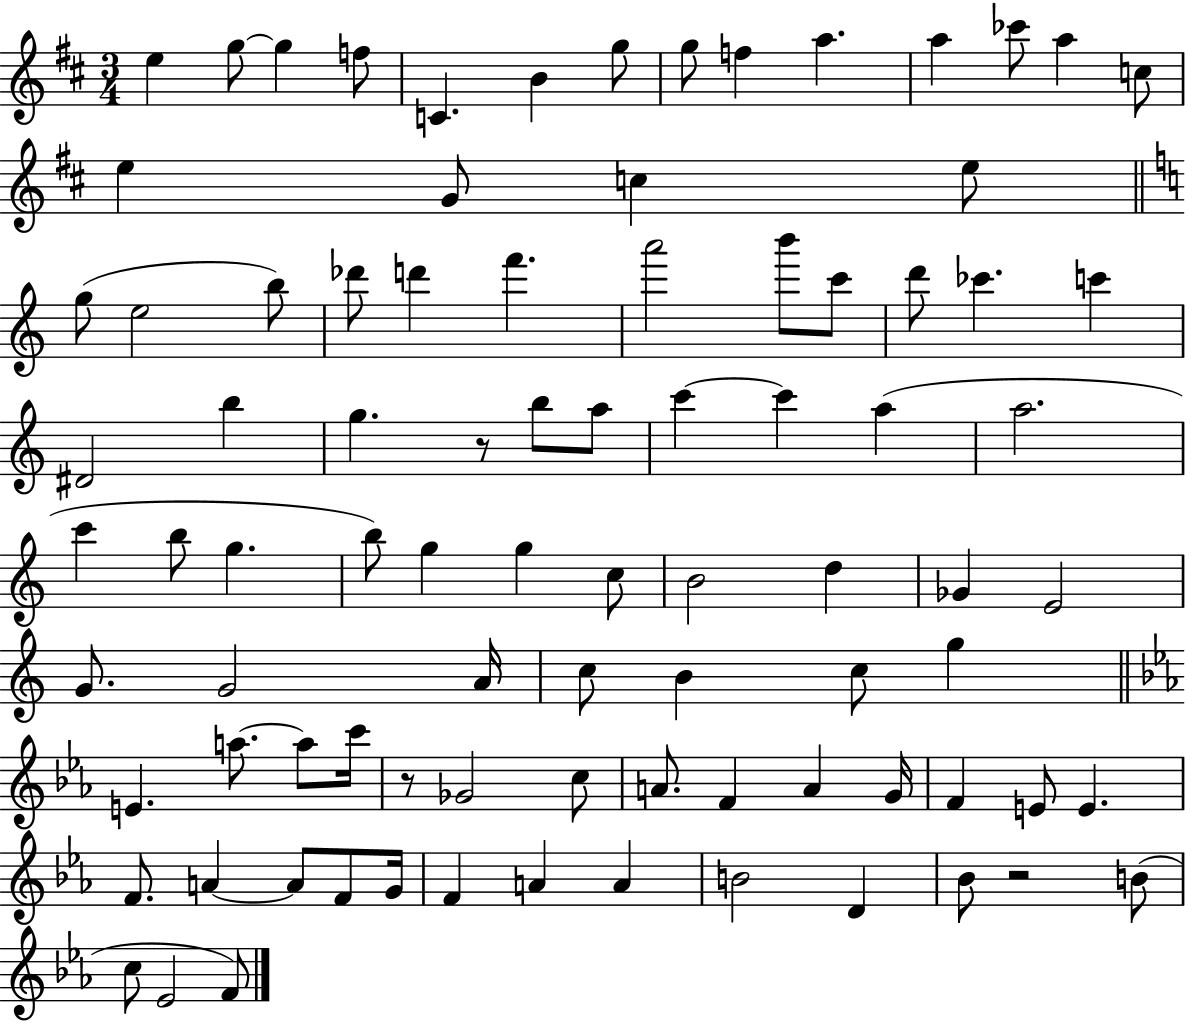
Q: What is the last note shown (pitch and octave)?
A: F4